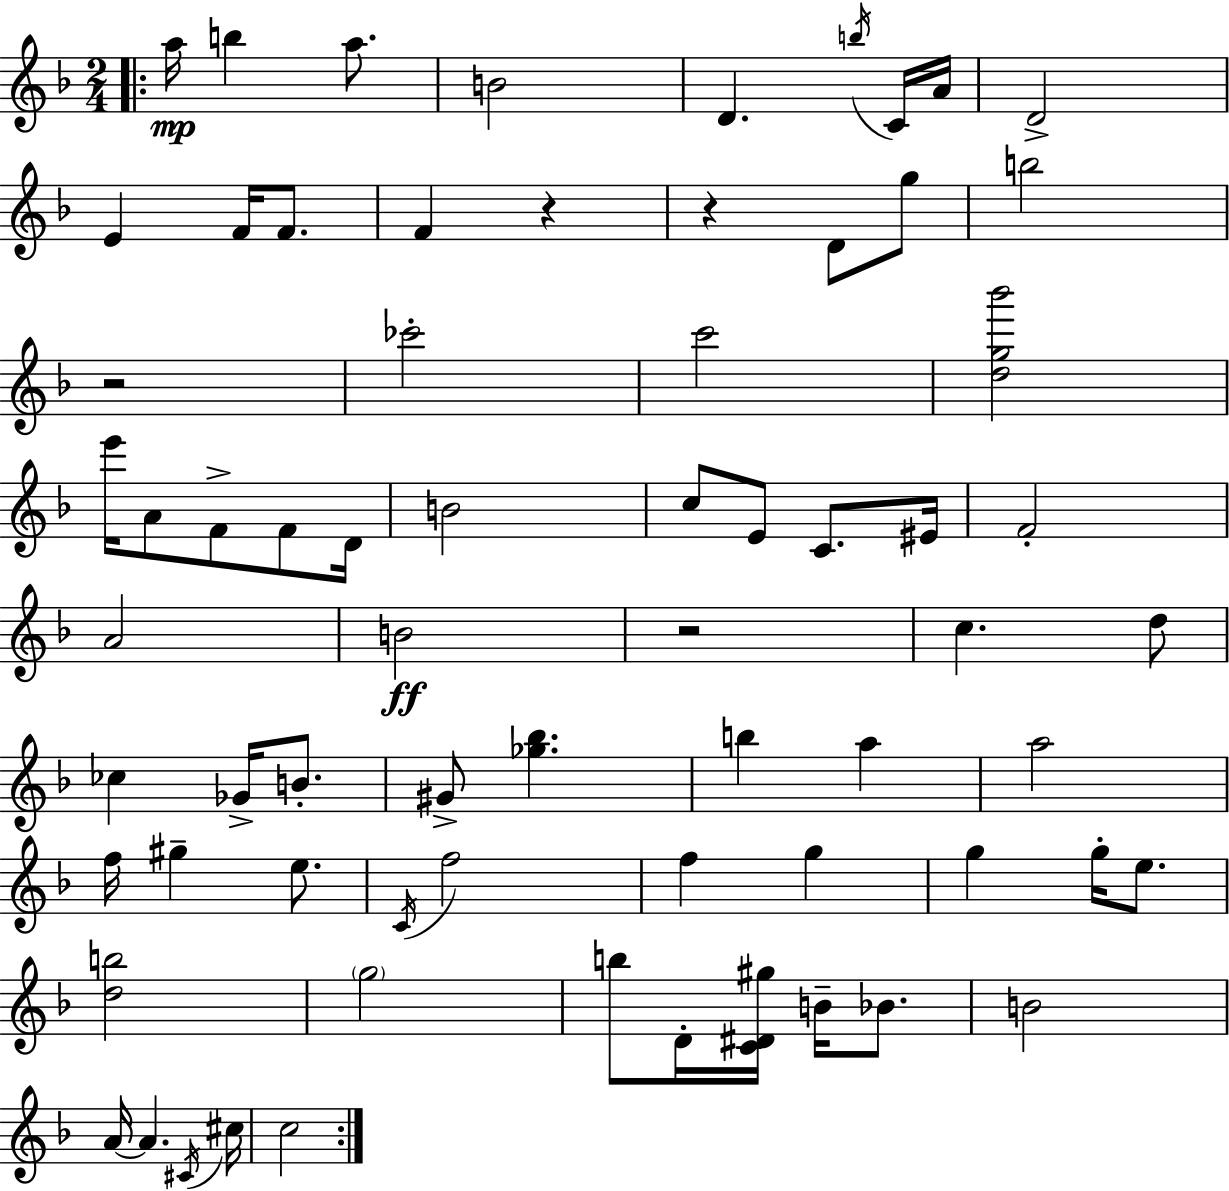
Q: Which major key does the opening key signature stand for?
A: F major